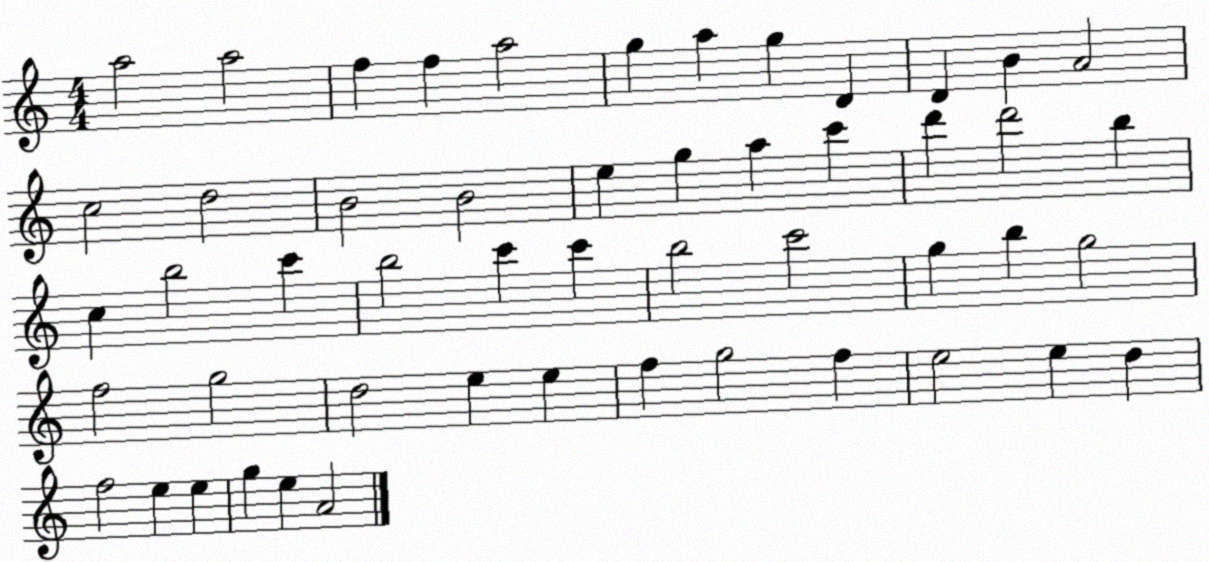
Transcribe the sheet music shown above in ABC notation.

X:1
T:
M:4/4
L:1/8
K:C
a4 a4 | f2 f2 a4 | g2 a2 g2 D2 | D2 B2 A4 |
c4 d4 | B4 B4 | e2 g2 a2 c'2 | d'2 d'4 b2 |
c2 b4 c'2 | b4 c'2 c'2 | b4 c'4 | g2 b2 g4 |
f4 g4 | d4 e2 e2 | f2 g4 f2 | e4 e2 d2 |
f4 e2 e2 | g2 e2 A4 |]